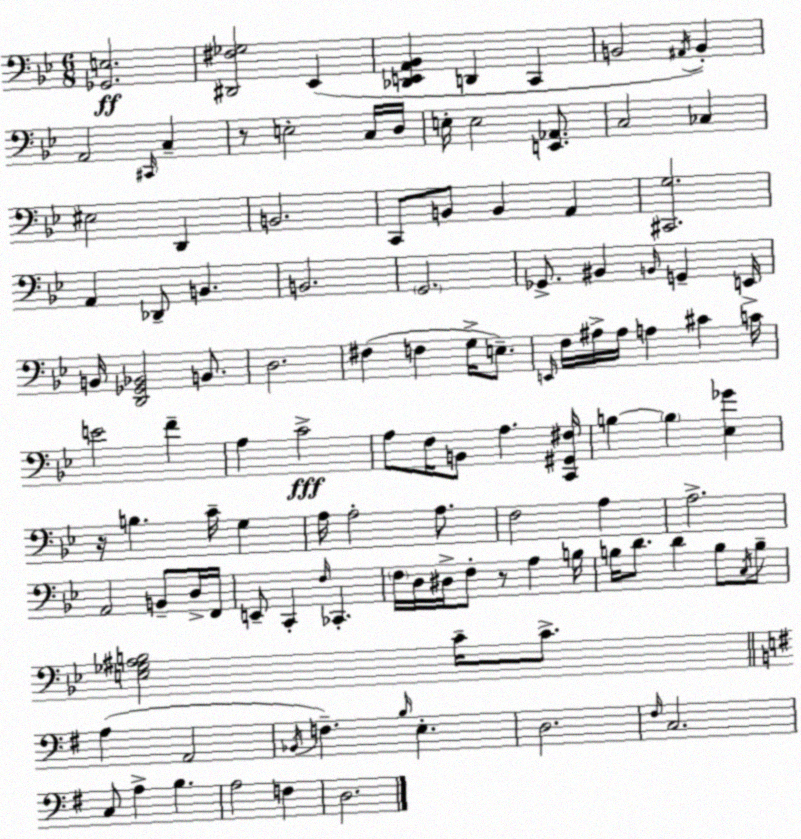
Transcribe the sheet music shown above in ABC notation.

X:1
T:
M:6/8
L:1/8
K:Bb clef=bass
!ff![_G,,=E,]6 | [^D,,^F,_G,]4 (E,,2 | [_D,,=E,,A,,B,,]2 =D,,2 C,,2 | =B,,4 {/^A,,/2} .=B,,2) |
A,,4 {^C,,/2} !tenuto!=C,2 | z .=E,4 C,/2 D,/2 | .=E,/2 =E,4 [=E,,_A,,]3/2 | C,4 _C,2 |
^E,4 D,,2 | =B,,6 | C,, =B,, =B,,2 A,,2 | [^C,,G,]6 |
A,,2 !tenuto!_D,, =B,,3 | =B,,6 | G,,6 | !accent!_G,,3/2 ^B,,2 {=B,,/2} !tenuto!=G,,2 !accent!=E,,/2 |
=B,,/2 [D,,_G,,_B,,]4 =B,,3/2 | D,6 | (^F,2 =F,2 !accent!G,/2 !tenuto!=E,3/2) | {=E,,/2} F,/2 !accent!^A,/2 ^A,/2 =A,2 ^C2 =C/2 |
=E4 !tenuto!F2 | A,2 !fff!!accent!C4 | A, F,/2 =B,, A,3 [C,,^G,,^F,]/2 | =B,2- =B,2 [E,_G]2 |
z/2 =B,3 !tenuto!C/2 G,2 | A,/2 .A,4 A,3/2 | F,4 A,2 | !accent!A,6 |
A,,4 !tenuto!=B,, !accent!D,/2 F,,/2 | !tenuto!=E,, .C,,2 {F,/2} ._C,,3 | F,/2 D,/2 !accent!^D,/2 .F, z A,2 =B,/2 | =B,/2 D3/2 D2 =B, {/C,/2} !tenuto!=B, |
[=E,_G,^A,=B,]4 !tenuto!C/2 !accent!C3/2 ||
K:G clef=bass
(A,2 A,,4 | {/_B,,/2} !tenuto!=F,3) {=B,/2} .E,3 | D,6 | {F,/2} C,6 |
C, !accent!A,2 B,3 | A,4 =F,2 | D,6 |]